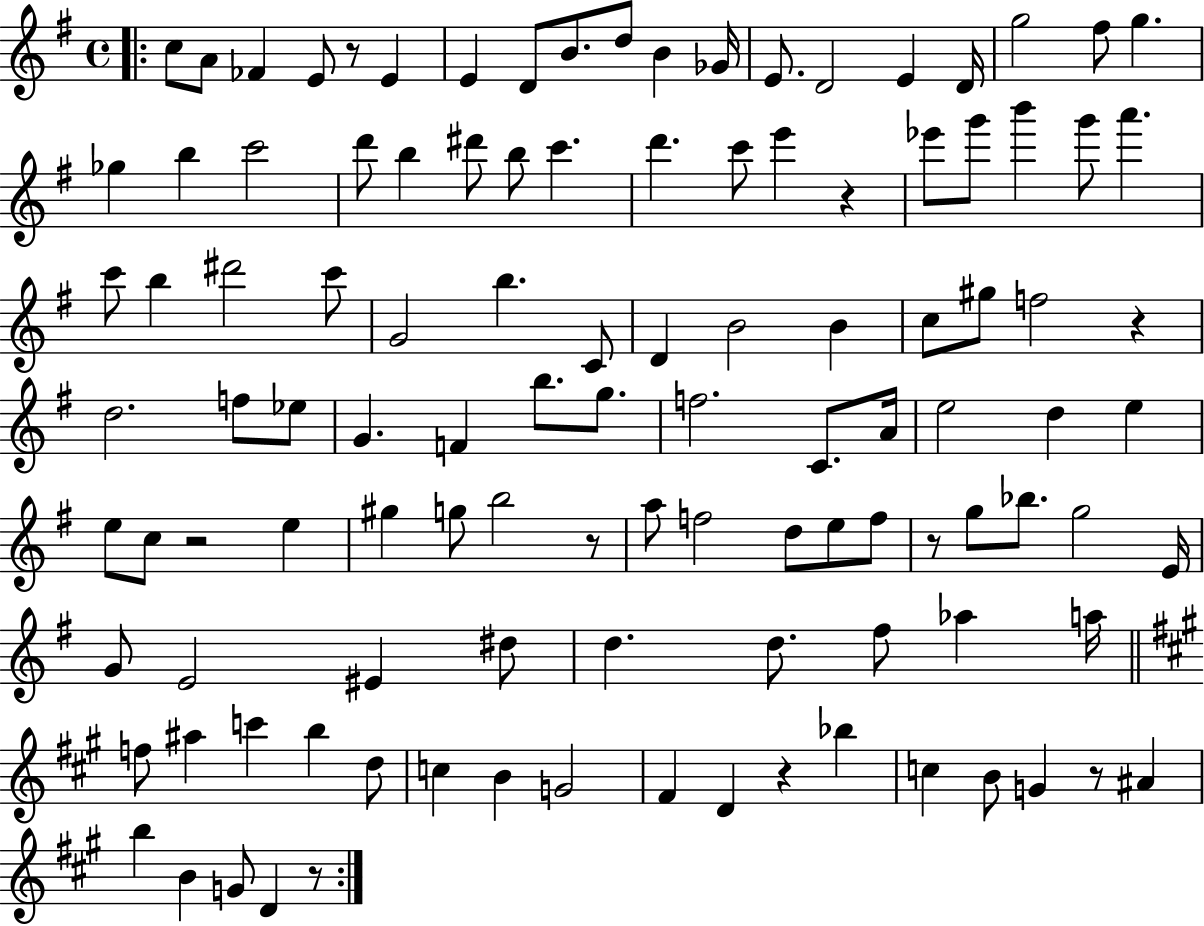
{
  \clef treble
  \time 4/4
  \defaultTimeSignature
  \key g \major
  \repeat volta 2 { \bar ".|:" c''8 a'8 fes'4 e'8 r8 e'4 | e'4 d'8 b'8. d''8 b'4 ges'16 | e'8. d'2 e'4 d'16 | g''2 fis''8 g''4. | \break ges''4 b''4 c'''2 | d'''8 b''4 dis'''8 b''8 c'''4. | d'''4. c'''8 e'''4 r4 | ees'''8 g'''8 b'''4 g'''8 a'''4. | \break c'''8 b''4 dis'''2 c'''8 | g'2 b''4. c'8 | d'4 b'2 b'4 | c''8 gis''8 f''2 r4 | \break d''2. f''8 ees''8 | g'4. f'4 b''8. g''8. | f''2. c'8. a'16 | e''2 d''4 e''4 | \break e''8 c''8 r2 e''4 | gis''4 g''8 b''2 r8 | a''8 f''2 d''8 e''8 f''8 | r8 g''8 bes''8. g''2 e'16 | \break g'8 e'2 eis'4 dis''8 | d''4. d''8. fis''8 aes''4 a''16 | \bar "||" \break \key a \major f''8 ais''4 c'''4 b''4 d''8 | c''4 b'4 g'2 | fis'4 d'4 r4 bes''4 | c''4 b'8 g'4 r8 ais'4 | \break b''4 b'4 g'8 d'4 r8 | }
}